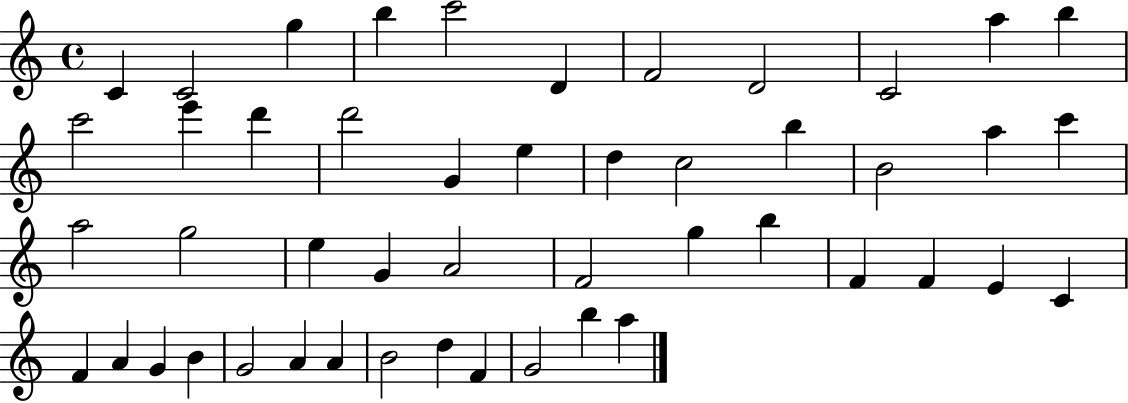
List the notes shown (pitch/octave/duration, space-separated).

C4/q C4/h G5/q B5/q C6/h D4/q F4/h D4/h C4/h A5/q B5/q C6/h E6/q D6/q D6/h G4/q E5/q D5/q C5/h B5/q B4/h A5/q C6/q A5/h G5/h E5/q G4/q A4/h F4/h G5/q B5/q F4/q F4/q E4/q C4/q F4/q A4/q G4/q B4/q G4/h A4/q A4/q B4/h D5/q F4/q G4/h B5/q A5/q